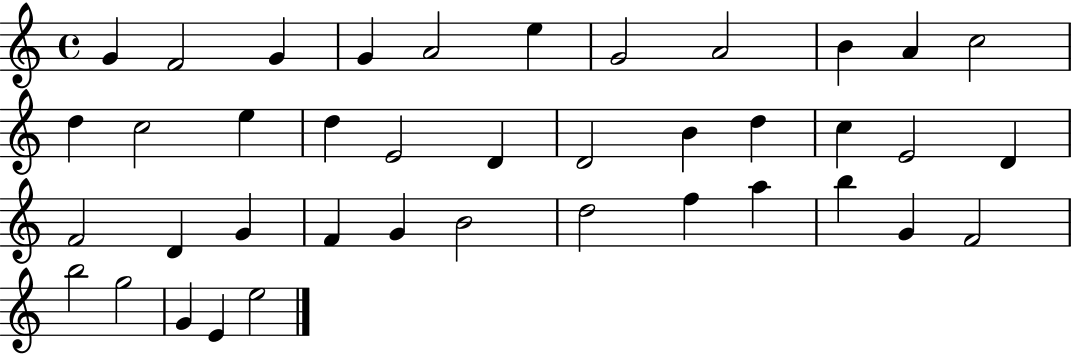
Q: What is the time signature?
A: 4/4